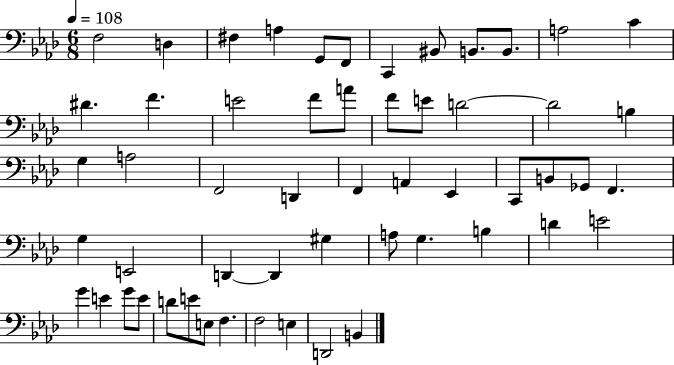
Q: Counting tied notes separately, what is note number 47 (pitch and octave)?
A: E4